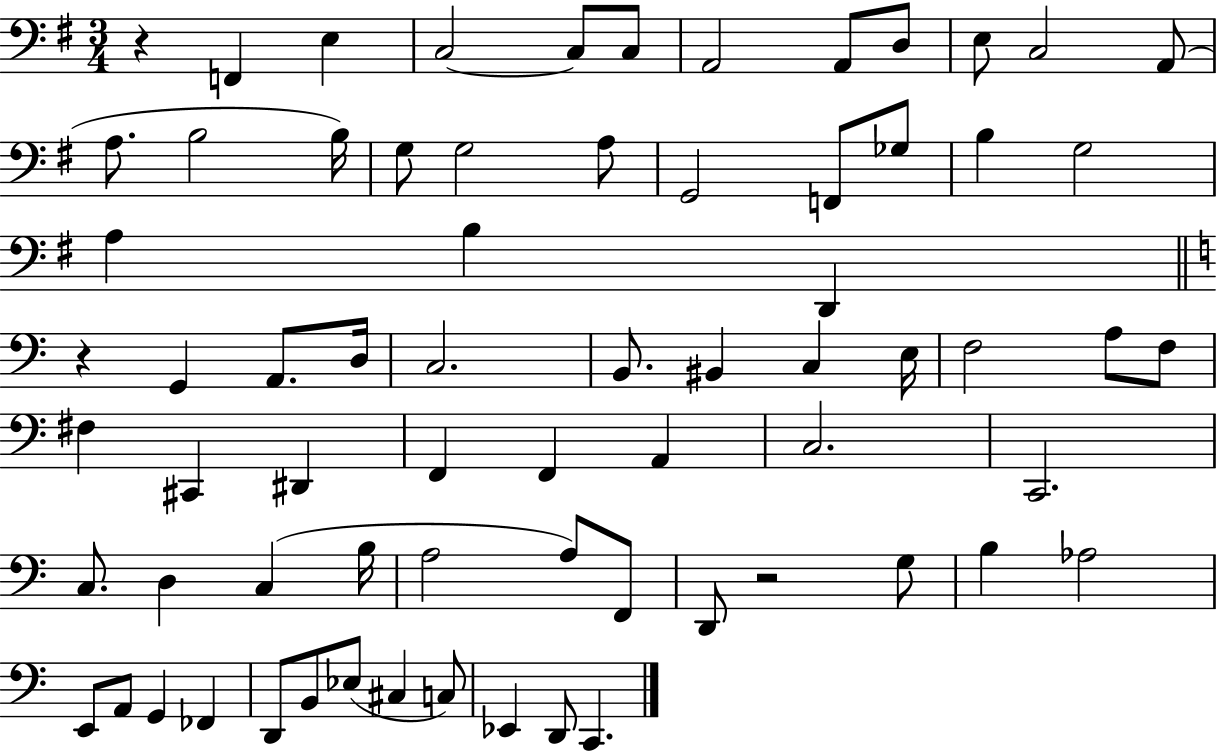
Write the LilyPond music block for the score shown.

{
  \clef bass
  \numericTimeSignature
  \time 3/4
  \key g \major
  r4 f,4 e4 | c2~ c8 c8 | a,2 a,8 d8 | e8 c2 a,8( | \break a8. b2 b16) | g8 g2 a8 | g,2 f,8 ges8 | b4 g2 | \break a4 b4 d,4 | \bar "||" \break \key c \major r4 g,4 a,8. d16 | c2. | b,8. bis,4 c4 e16 | f2 a8 f8 | \break fis4 cis,4 dis,4 | f,4 f,4 a,4 | c2. | c,2. | \break c8. d4 c4( b16 | a2 a8) f,8 | d,8 r2 g8 | b4 aes2 | \break e,8 a,8 g,4 fes,4 | d,8 b,8 ees8( cis4 c8) | ees,4 d,8 c,4. | \bar "|."
}